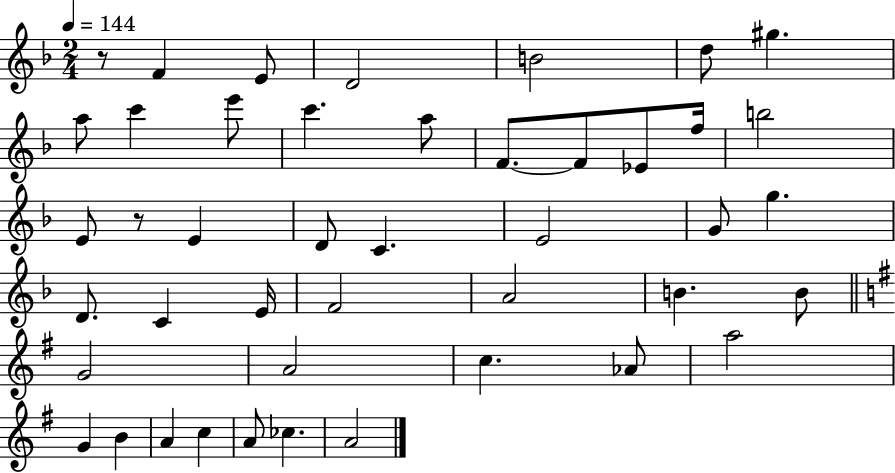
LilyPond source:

{
  \clef treble
  \numericTimeSignature
  \time 2/4
  \key f \major
  \tempo 4 = 144
  r8 f'4 e'8 | d'2 | b'2 | d''8 gis''4. | \break a''8 c'''4 e'''8 | c'''4. a''8 | f'8.~ f'8 ees'8 f''16 | b''2 | \break e'8 r8 e'4 | d'8 c'4. | e'2 | g'8 g''4. | \break d'8. c'4 e'16 | f'2 | a'2 | b'4. b'8 | \break \bar "||" \break \key g \major g'2 | a'2 | c''4. aes'8 | a''2 | \break g'4 b'4 | a'4 c''4 | a'8 ces''4. | a'2 | \break \bar "|."
}